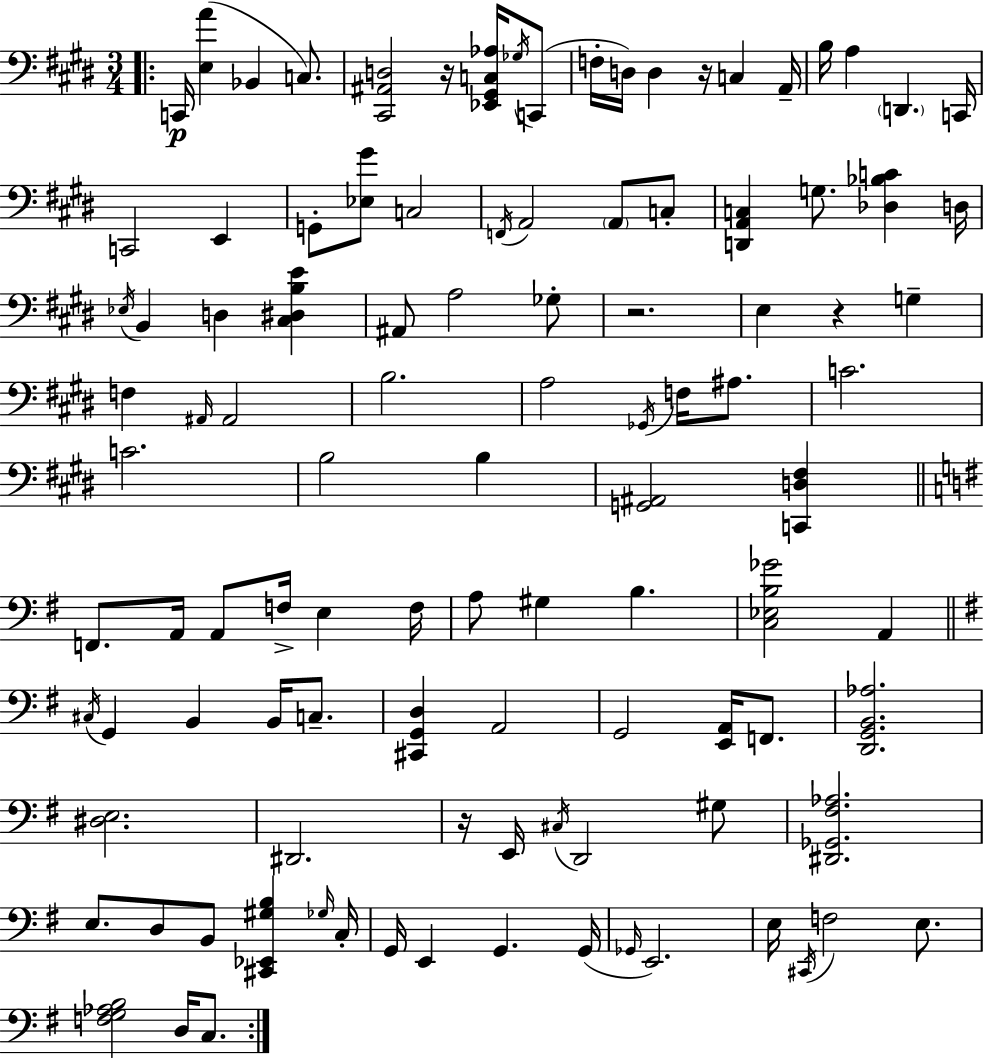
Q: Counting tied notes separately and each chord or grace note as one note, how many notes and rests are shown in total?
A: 106